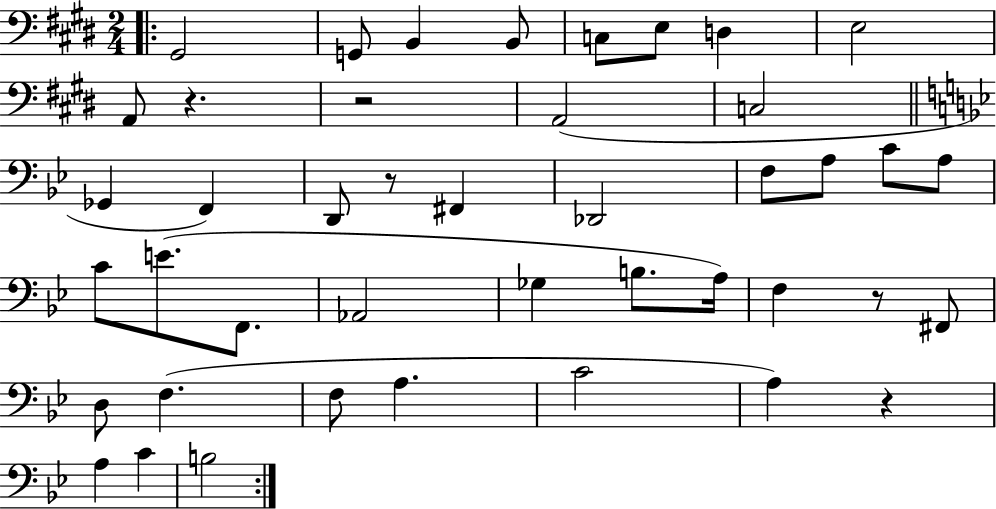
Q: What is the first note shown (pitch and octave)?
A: G#2